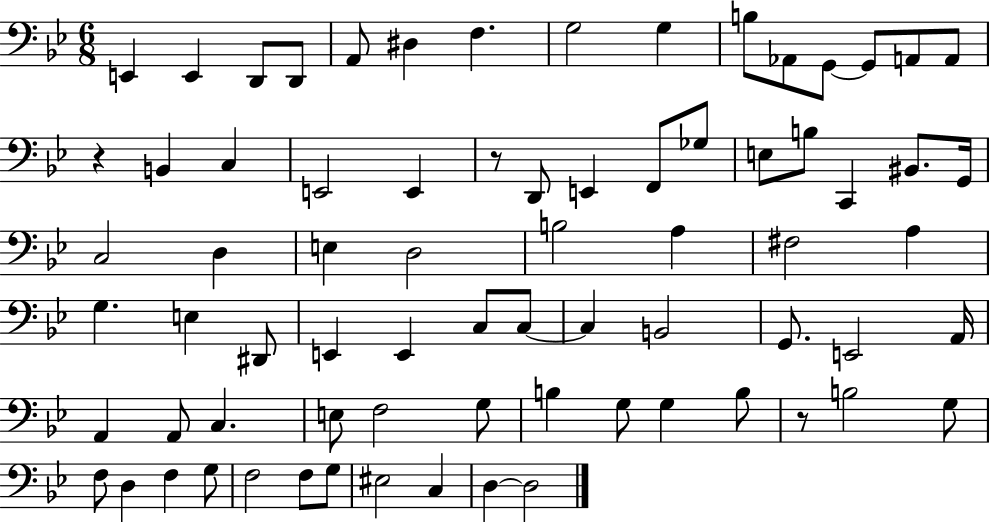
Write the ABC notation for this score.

X:1
T:
M:6/8
L:1/8
K:Bb clef=bass
=E,,2 =E,,2 D,, D,, | A,, ^D,2 F,3 | G,4 G,2 | =B, _A,, G,,- G,, =A,, =A,, |
z2 =B,,2 C,2 | =E,,4 =E,,2 | z D,, =E,,2 F,, _G, | =E, =B, C,,2 ^B,,3/2 G,,/2 |
C,4 D,2 | =E,2 D,4 | =B,4 A,2 | ^F,4 A,2 |
G,3 =E,2 ^D,, | =E,,2 =E,,2 C, C,- | C,2 =B,,4 | G,,3/2 =E,,4 A,,/2 |
A,,2 A,, C,3 | =E, F,4 G, | =B,2 G, G,2 =B, | z =B,4 G, |
F, D,2 F,2 G, | F,4 F, G, | ^E,4 C,2 | D,2- D,4 |]